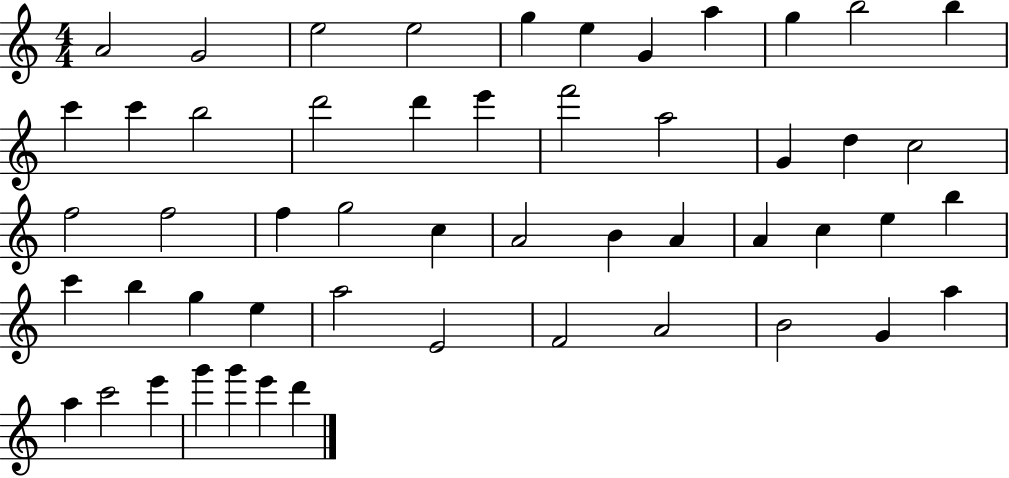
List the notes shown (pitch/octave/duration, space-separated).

A4/h G4/h E5/h E5/h G5/q E5/q G4/q A5/q G5/q B5/h B5/q C6/q C6/q B5/h D6/h D6/q E6/q F6/h A5/h G4/q D5/q C5/h F5/h F5/h F5/q G5/h C5/q A4/h B4/q A4/q A4/q C5/q E5/q B5/q C6/q B5/q G5/q E5/q A5/h E4/h F4/h A4/h B4/h G4/q A5/q A5/q C6/h E6/q G6/q G6/q E6/q D6/q